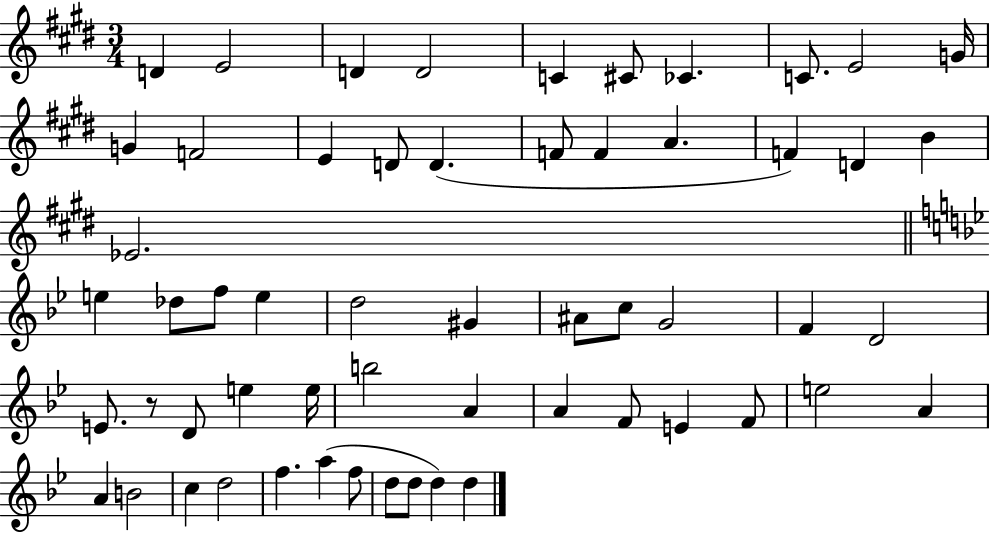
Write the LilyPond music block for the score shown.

{
  \clef treble
  \numericTimeSignature
  \time 3/4
  \key e \major
  d'4 e'2 | d'4 d'2 | c'4 cis'8 ces'4. | c'8. e'2 g'16 | \break g'4 f'2 | e'4 d'8 d'4.( | f'8 f'4 a'4. | f'4) d'4 b'4 | \break ees'2. | \bar "||" \break \key bes \major e''4 des''8 f''8 e''4 | d''2 gis'4 | ais'8 c''8 g'2 | f'4 d'2 | \break e'8. r8 d'8 e''4 e''16 | b''2 a'4 | a'4 f'8 e'4 f'8 | e''2 a'4 | \break a'4 b'2 | c''4 d''2 | f''4. a''4( f''8 | d''8 d''8 d''4) d''4 | \break \bar "|."
}